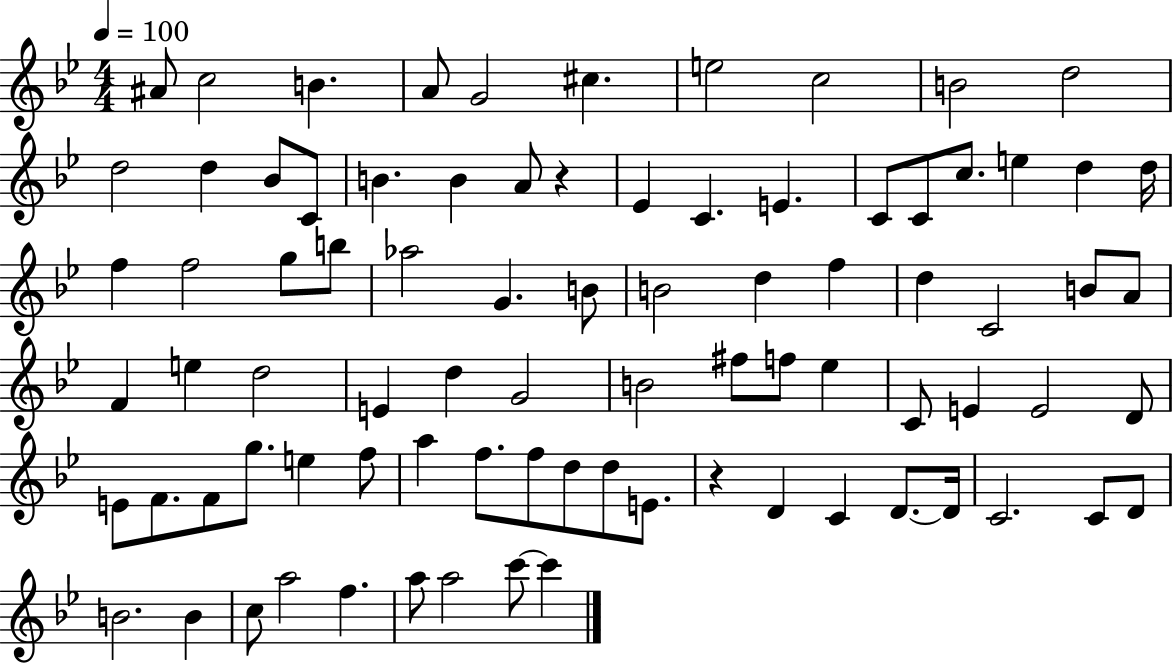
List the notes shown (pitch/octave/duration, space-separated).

A#4/e C5/h B4/q. A4/e G4/h C#5/q. E5/h C5/h B4/h D5/h D5/h D5/q Bb4/e C4/e B4/q. B4/q A4/e R/q Eb4/q C4/q. E4/q. C4/e C4/e C5/e. E5/q D5/q D5/s F5/q F5/h G5/e B5/e Ab5/h G4/q. B4/e B4/h D5/q F5/q D5/q C4/h B4/e A4/e F4/q E5/q D5/h E4/q D5/q G4/h B4/h F#5/e F5/e Eb5/q C4/e E4/q E4/h D4/e E4/e F4/e. F4/e G5/e. E5/q F5/e A5/q F5/e. F5/e D5/e D5/e E4/e. R/q D4/q C4/q D4/e. D4/s C4/h. C4/e D4/e B4/h. B4/q C5/e A5/h F5/q. A5/e A5/h C6/e C6/q